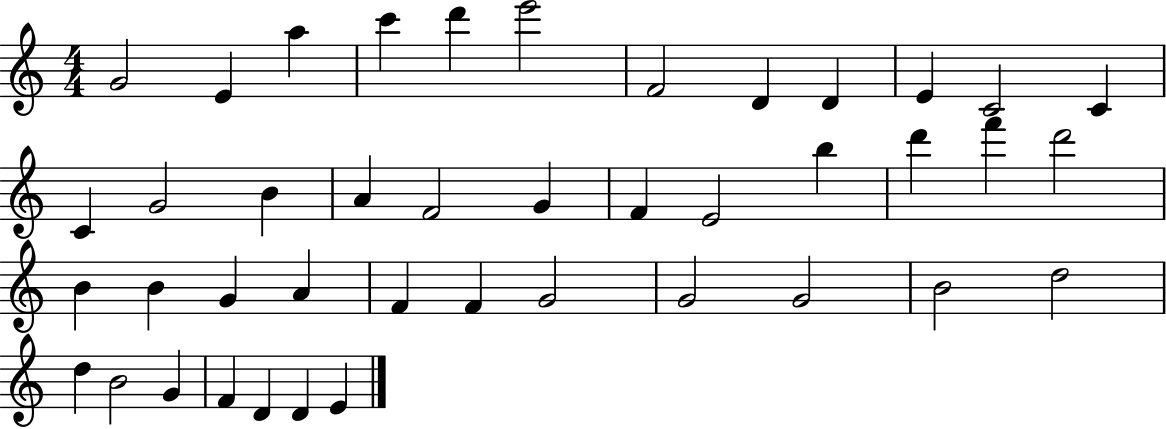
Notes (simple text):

G4/h E4/q A5/q C6/q D6/q E6/h F4/h D4/q D4/q E4/q C4/h C4/q C4/q G4/h B4/q A4/q F4/h G4/q F4/q E4/h B5/q D6/q F6/q D6/h B4/q B4/q G4/q A4/q F4/q F4/q G4/h G4/h G4/h B4/h D5/h D5/q B4/h G4/q F4/q D4/q D4/q E4/q